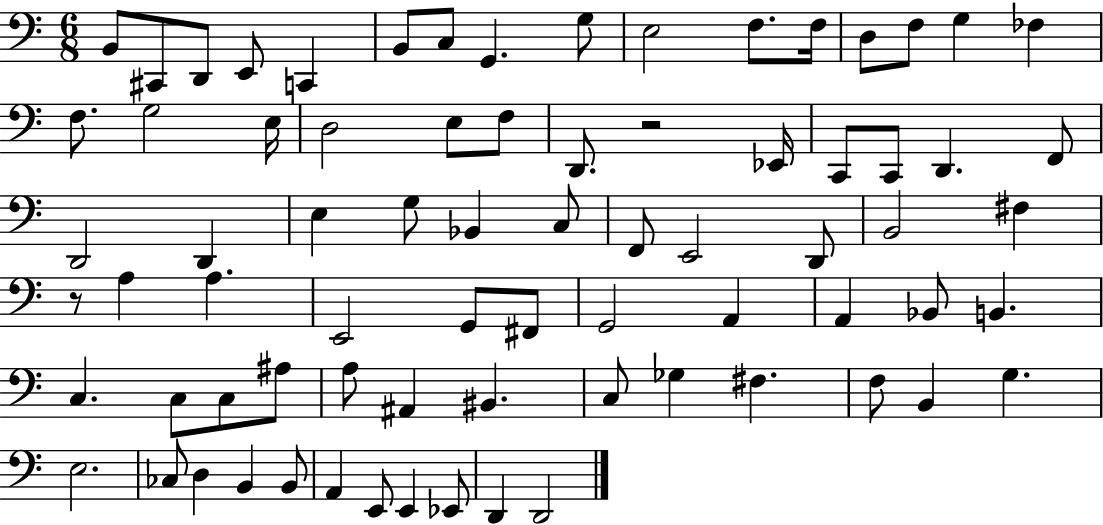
B2/e C#2/e D2/e E2/e C2/q B2/e C3/e G2/q. G3/e E3/h F3/e. F3/s D3/e F3/e G3/q Fb3/q F3/e. G3/h E3/s D3/h E3/e F3/e D2/e. R/h Eb2/s C2/e C2/e D2/q. F2/e D2/h D2/q E3/q G3/e Bb2/q C3/e F2/e E2/h D2/e B2/h F#3/q R/e A3/q A3/q. E2/h G2/e F#2/e G2/h A2/q A2/q Bb2/e B2/q. C3/q. C3/e C3/e A#3/e A3/e A#2/q B#2/q. C3/e Gb3/q F#3/q. F3/e B2/q G3/q. E3/h. Cb3/e D3/q B2/q B2/e A2/q E2/e E2/q Eb2/e D2/q D2/h